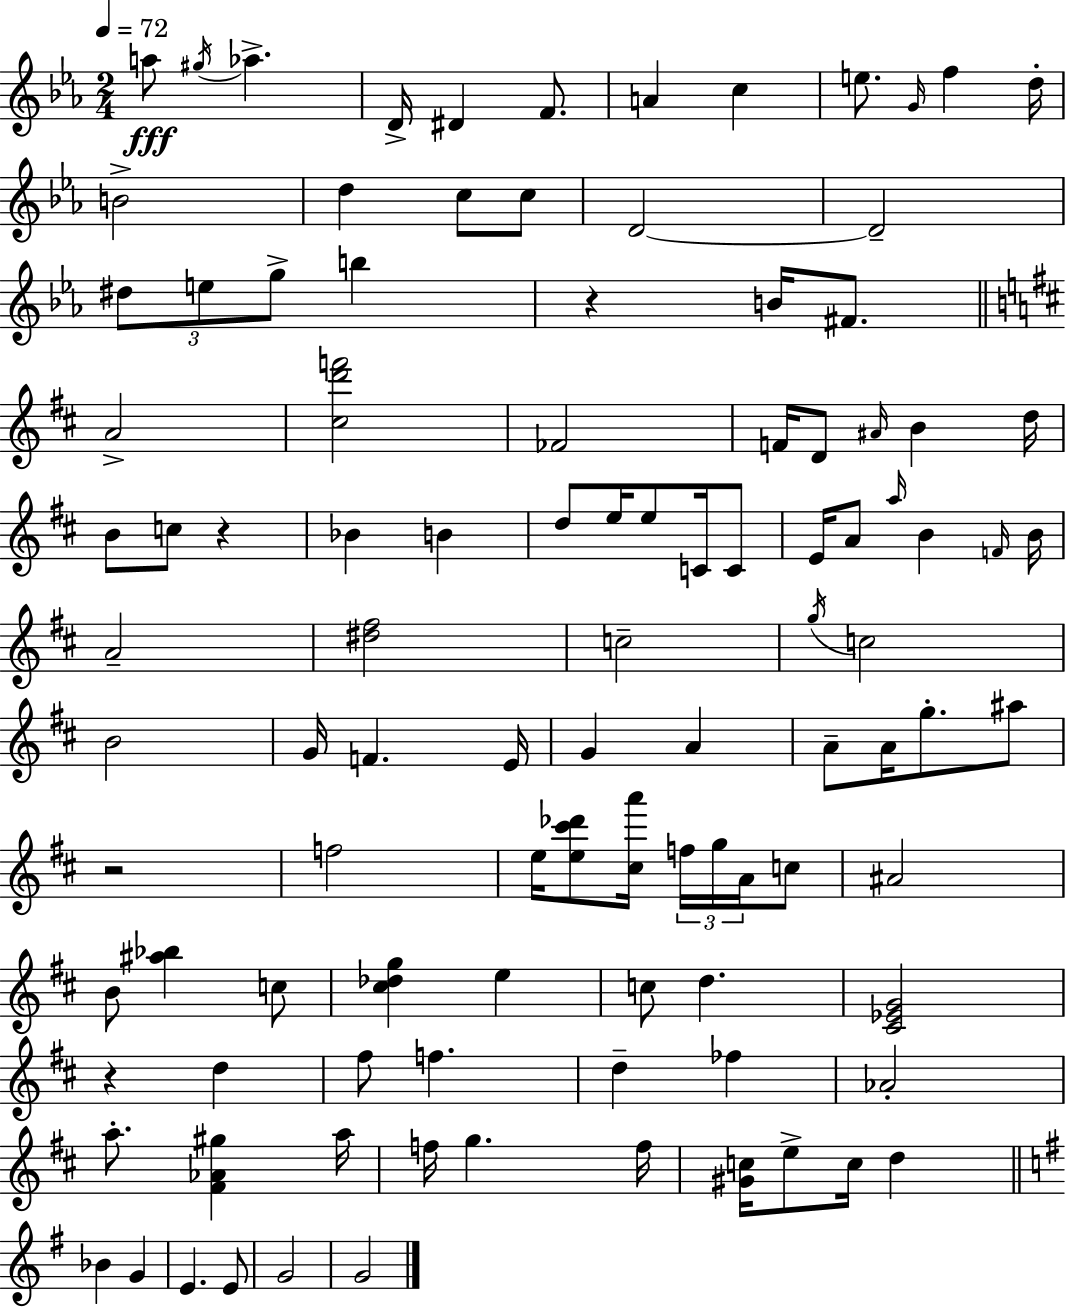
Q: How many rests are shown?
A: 4